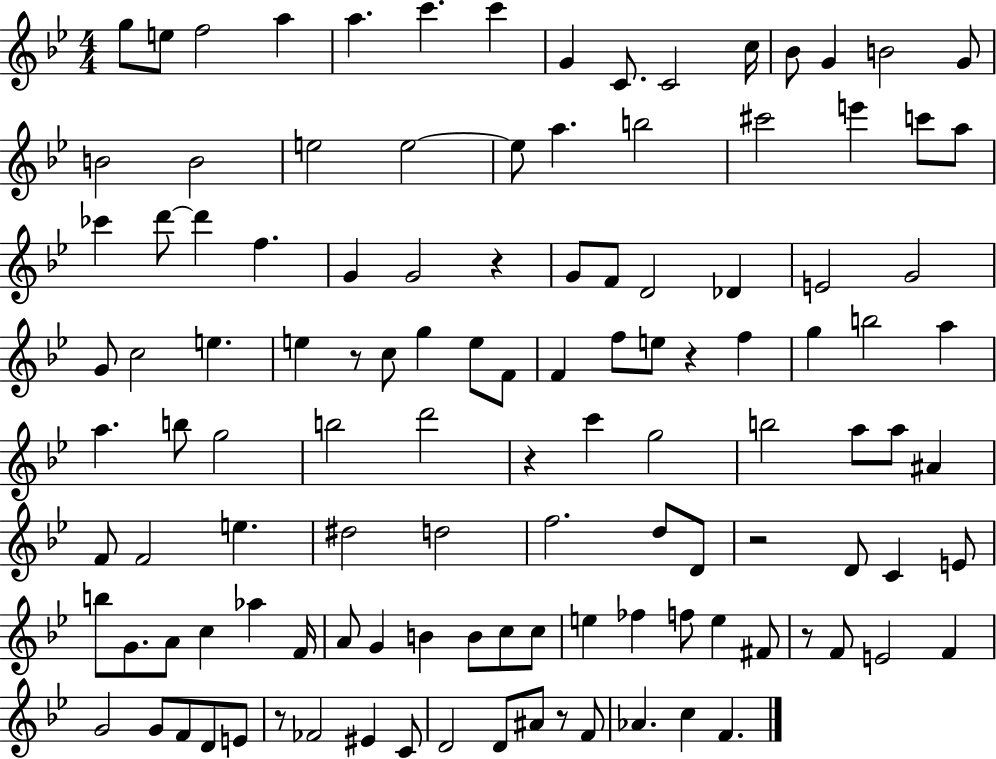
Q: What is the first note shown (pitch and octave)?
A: G5